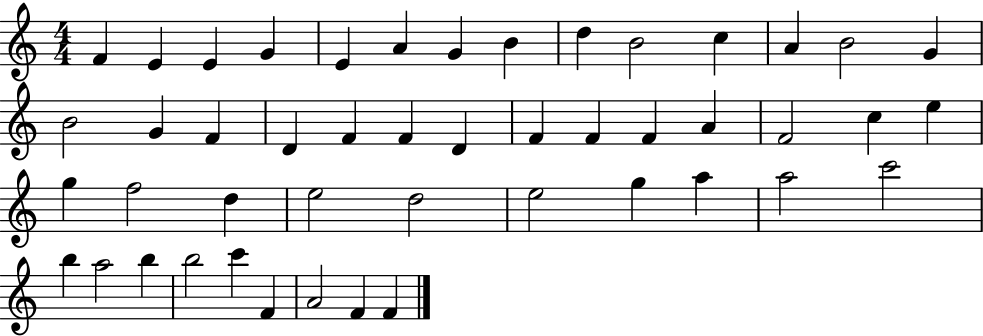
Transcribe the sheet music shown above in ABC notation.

X:1
T:
M:4/4
L:1/8
K:C
F2 E2 E2 G2 | E2 A2 G2 B2 | d2 B4 c2 | A2 B4 G2 |
B4 G2 F2 | D2 F2 F2 D2 | F2 F2 F2 A2 | F4 c2 e2 |
g2 f4 d2 | e4 d4 | e4 g2 a2 | a4 c'4 |
b2 a4 b2 | b4 c'2 F2 | A4 F2 F2 |]